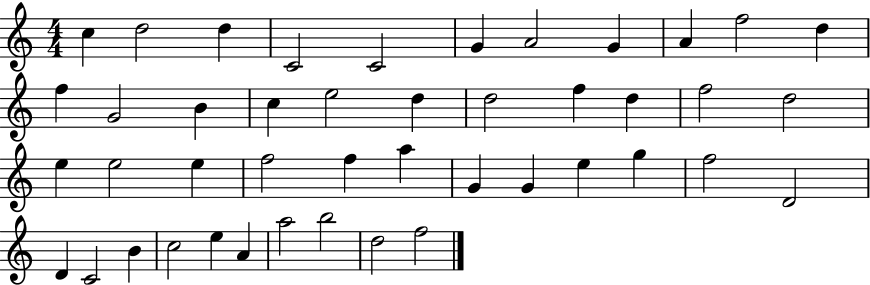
C5/q D5/h D5/q C4/h C4/h G4/q A4/h G4/q A4/q F5/h D5/q F5/q G4/h B4/q C5/q E5/h D5/q D5/h F5/q D5/q F5/h D5/h E5/q E5/h E5/q F5/h F5/q A5/q G4/q G4/q E5/q G5/q F5/h D4/h D4/q C4/h B4/q C5/h E5/q A4/q A5/h B5/h D5/h F5/h